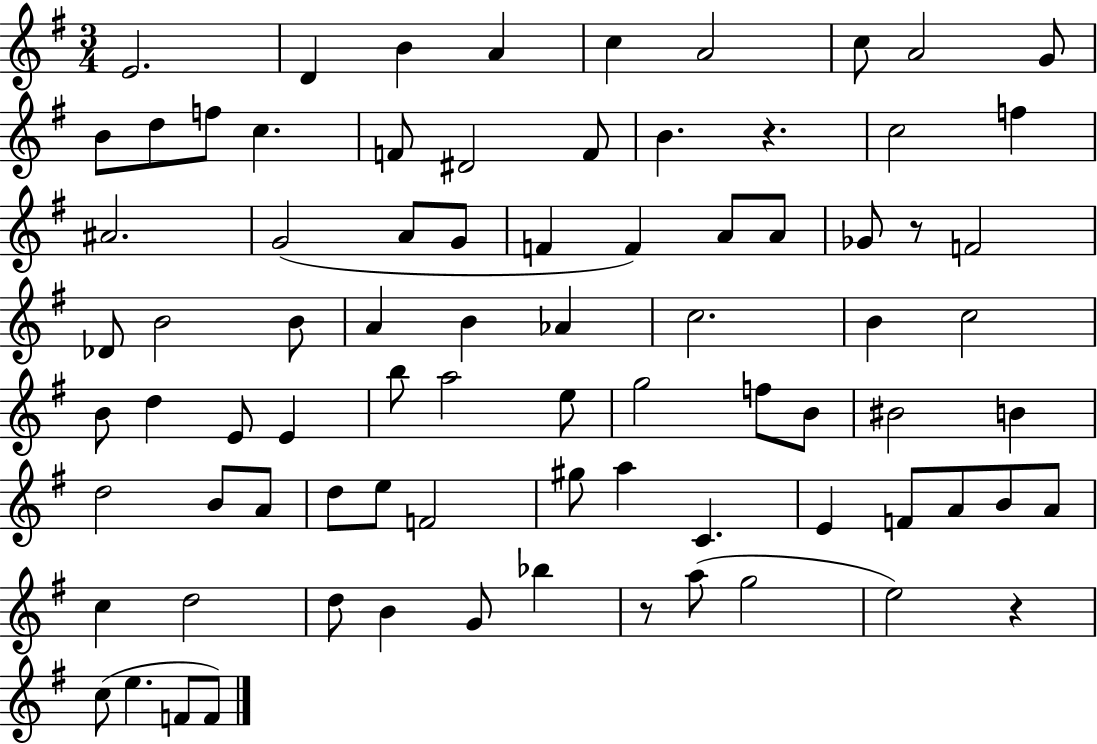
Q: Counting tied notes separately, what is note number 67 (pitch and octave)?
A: D5